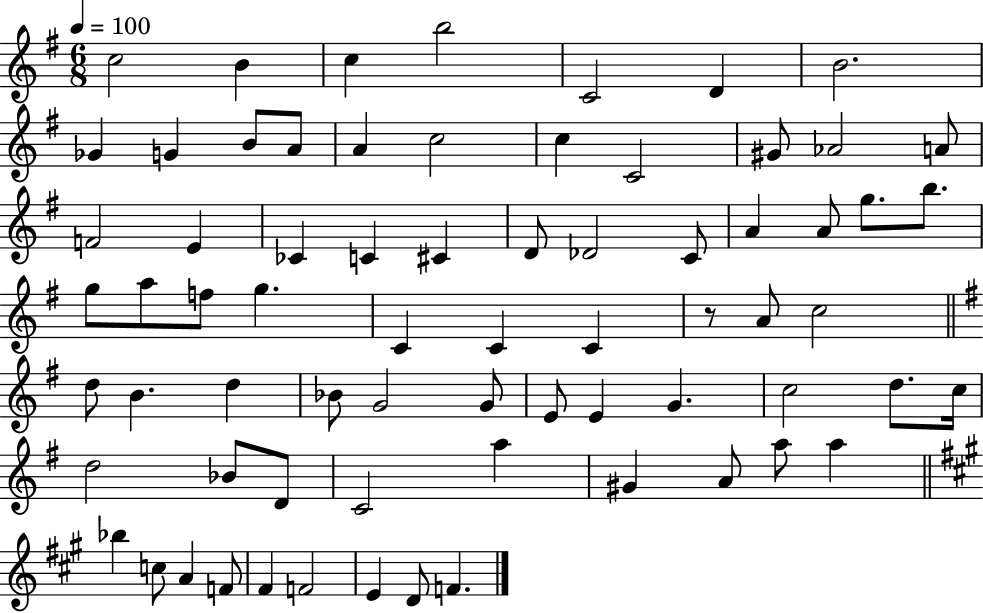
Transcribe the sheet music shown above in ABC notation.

X:1
T:
M:6/8
L:1/8
Q:1/4=100
K:G
c4 B2 | c2 b4 | C4 D2 | B6 |
_G2 =G2 B A | A2 c4 | c2 C4 | ^G _A4 =A |
=F4 E2 | _C2 =C2 ^C2 | D _D4 C | A2 A g3/2 b3/2 |
g a =f g3 | C2 C2 C2 | z A c4 ||
K:G
d B3 d2 | _B G4 G | E E2 G3 | c4 d3/2 c/2 |
d4 _B D | C4 a2 | ^G2 A a a2 ||
K:A
_b2 =c A2 =F | F2 =F4 | E2 D =F3 |]